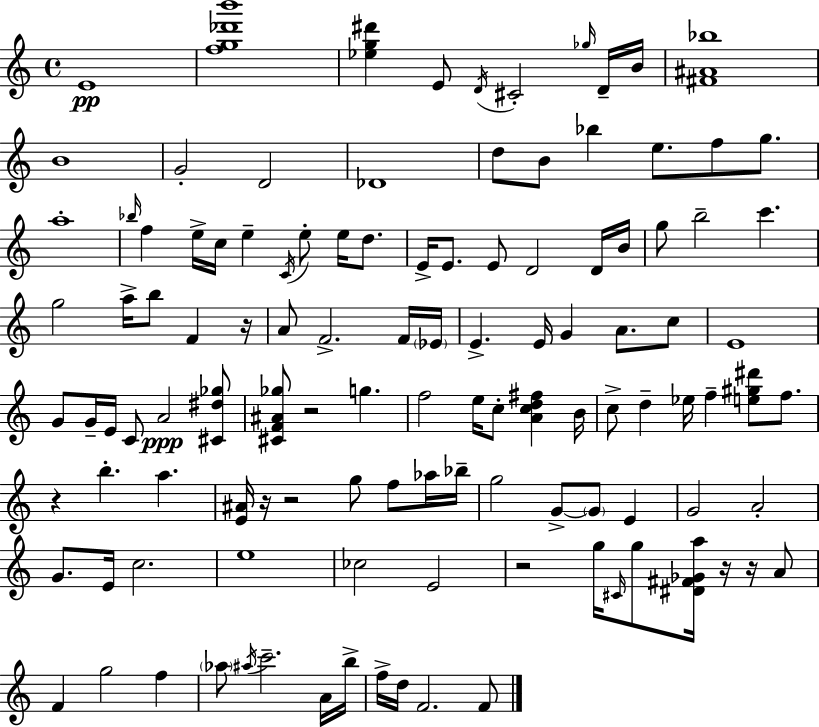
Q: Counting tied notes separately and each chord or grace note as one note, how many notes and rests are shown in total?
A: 116